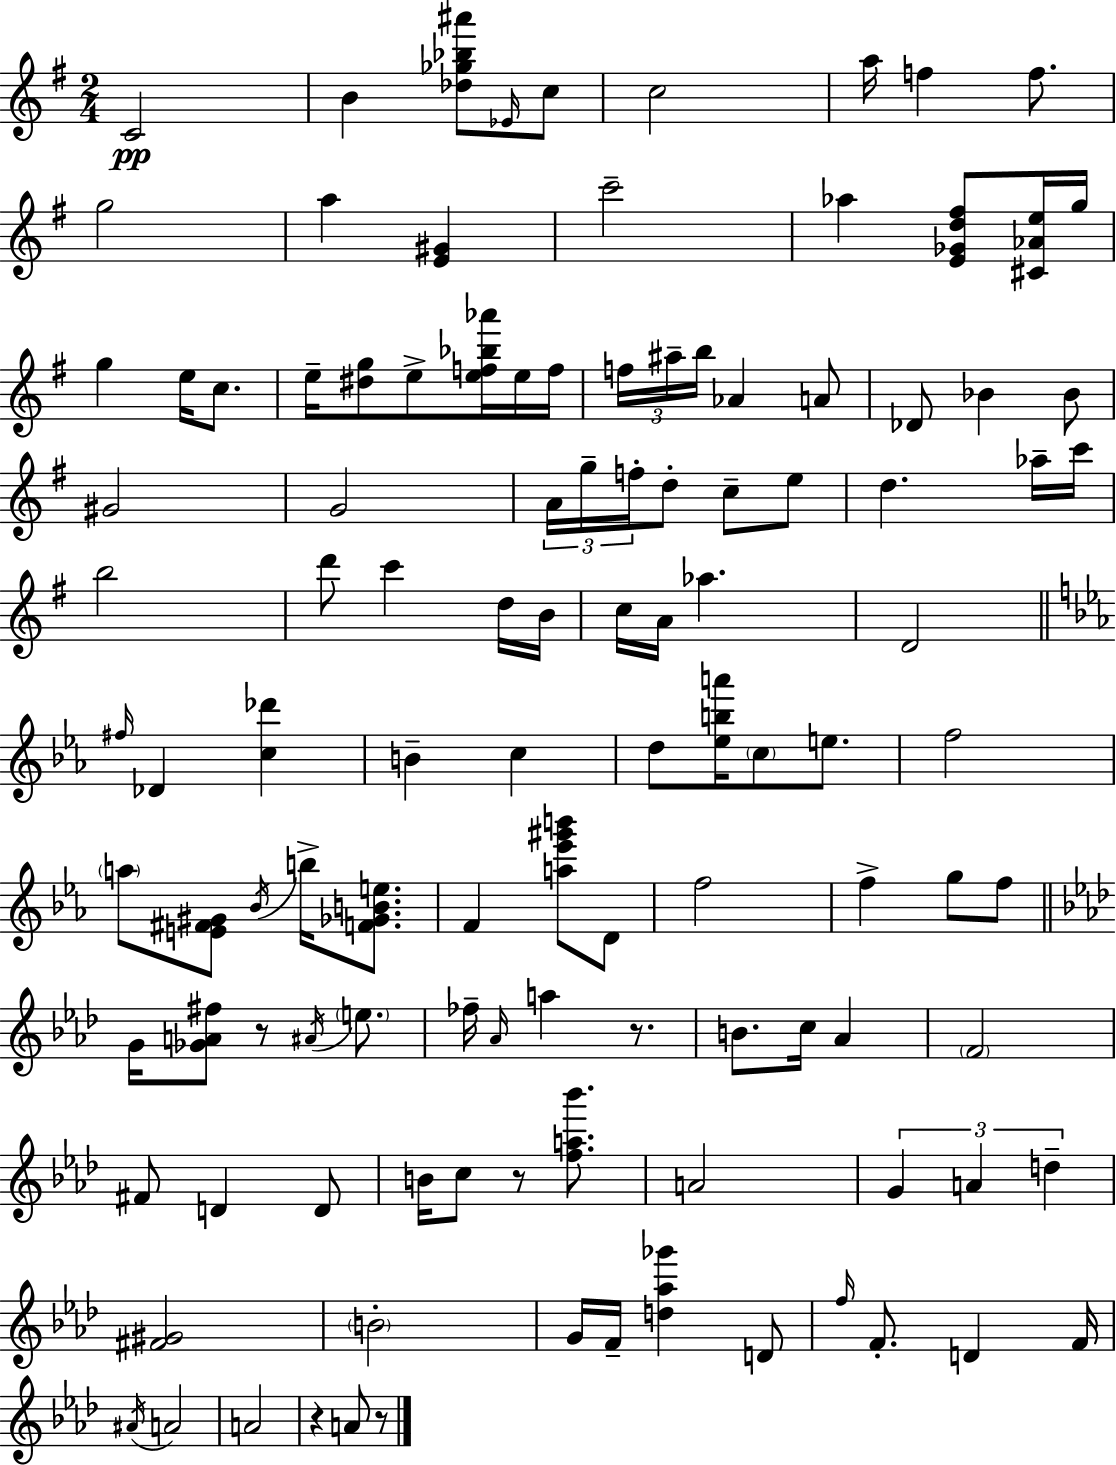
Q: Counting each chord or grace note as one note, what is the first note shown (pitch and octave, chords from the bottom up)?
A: C4